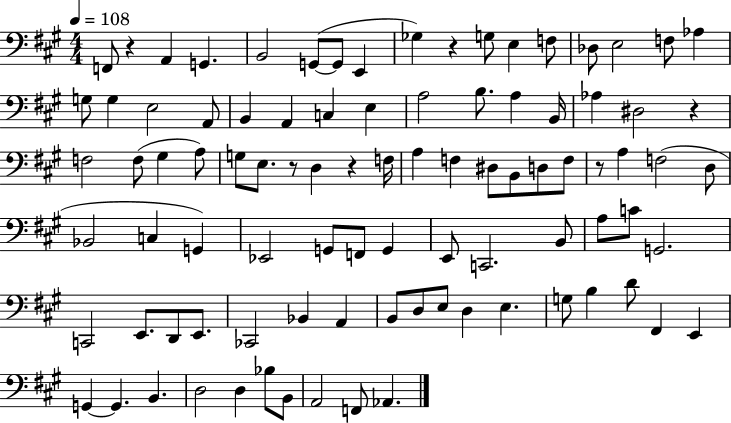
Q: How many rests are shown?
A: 6